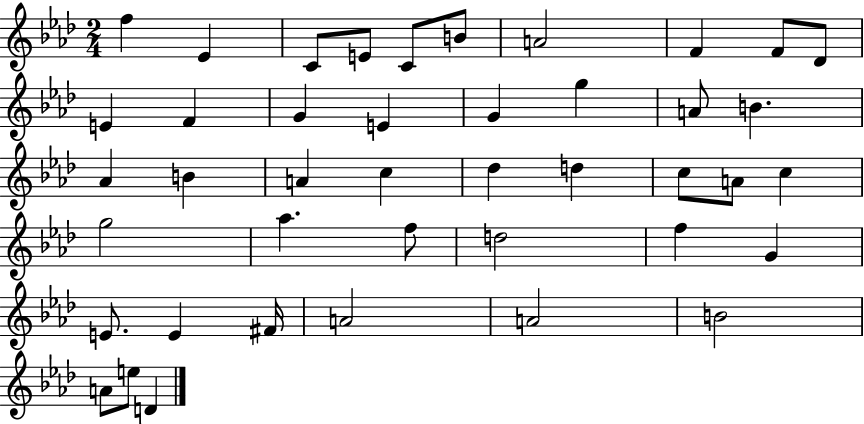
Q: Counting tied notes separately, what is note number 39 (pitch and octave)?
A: B4